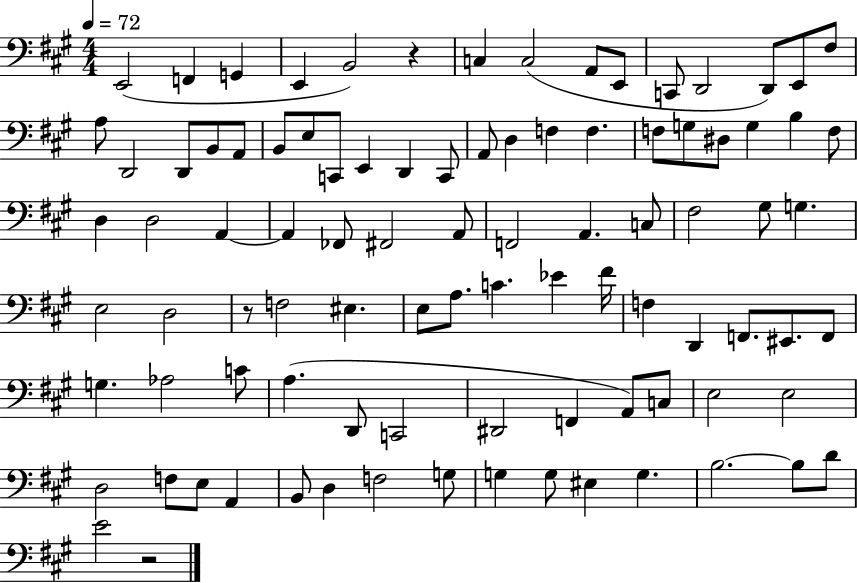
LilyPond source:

{
  \clef bass
  \numericTimeSignature
  \time 4/4
  \key a \major
  \tempo 4 = 72
  e,2( f,4 g,4 | e,4 b,2) r4 | c4 c2( a,8 e,8 | c,8 d,2 d,8) e,8 fis8 | \break a8 d,2 d,8 b,8 a,8 | b,8 e8 c,8 e,4 d,4 c,8 | a,8 d4 f4 f4. | f8 g8 dis8 g4 b4 f8 | \break d4 d2 a,4~ | a,4 fes,8 fis,2 a,8 | f,2 a,4. c8 | fis2 gis8 g4. | \break e2 d2 | r8 f2 eis4. | e8 a8. c'4. ees'4 fis'16 | f4 d,4 f,8. eis,8. f,8 | \break g4. aes2 c'8 | a4.( d,8 c,2 | dis,2 f,4 a,8) c8 | e2 e2 | \break d2 f8 e8 a,4 | b,8 d4 f2 g8 | g4 g8 eis4 g4. | b2.~ b8 d'8 | \break e'2 r2 | \bar "|."
}